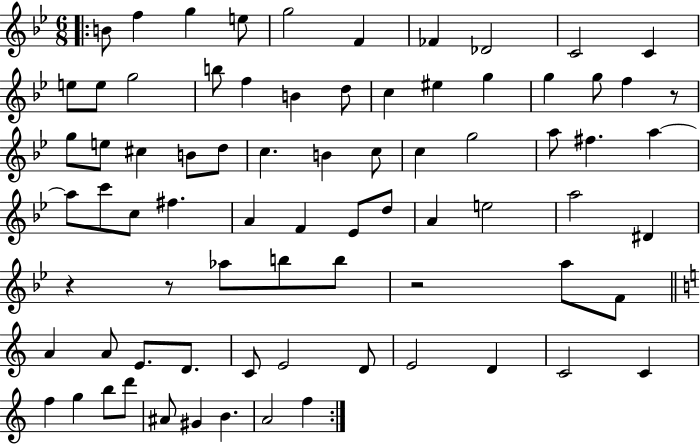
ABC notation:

X:1
T:
M:6/8
L:1/8
K:Bb
|: =B f2 g2 =e | g4 F2 | _F2 _D4 | C4 C2 |
=e =e g4 | =b f2 =B2 d | c2 ^e2 g2 | g2 g f2 z |
g =e ^c2 =B d | c3 =B2 c | c2 g4 | a ^f3 a2- |
a c' c ^f3 | A2 F2 E d | A2 =e4 | a4 ^D2 |
z2 z _a =b =b | z4 a F ||
K:Am
A2 A E3/2 D3/2 | C E4 D | E4 D2 | C4 C2 |
f2 g2 b d' | ^A ^G2 B3 | A4 f2 :|